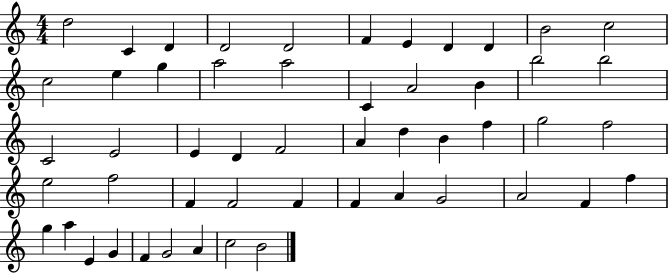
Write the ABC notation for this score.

X:1
T:
M:4/4
L:1/8
K:C
d4 C2 D2 | D4 D4 | F2 E2 D2 D2 | B4 c4 |
c4 e2 g2 | a4 a4 | C2 A4 B2 | b4 b4 |
C4 E4 | E2 D2 F4 | A2 d2 B2 f2 | g4 f4 |
e4 f4 | F2 F4 F2 | F2 A2 G4 | A4 F2 f2 |
g2 a2 E2 G2 | F2 G4 A2 | c4 B4 |]